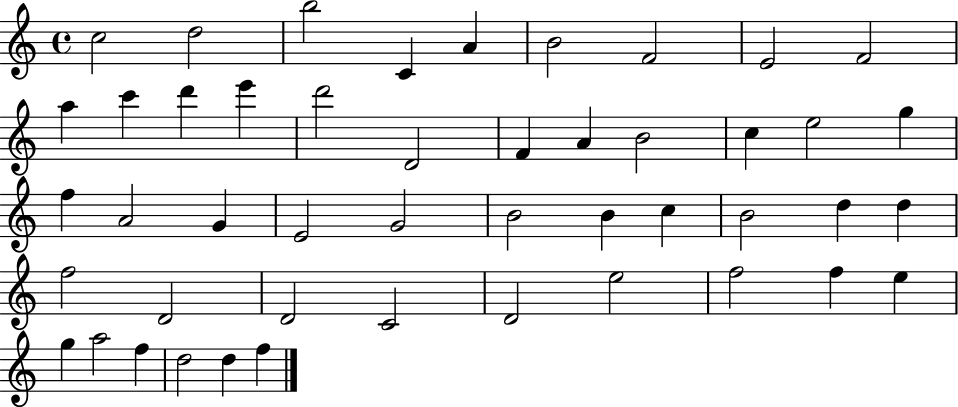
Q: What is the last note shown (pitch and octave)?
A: F5